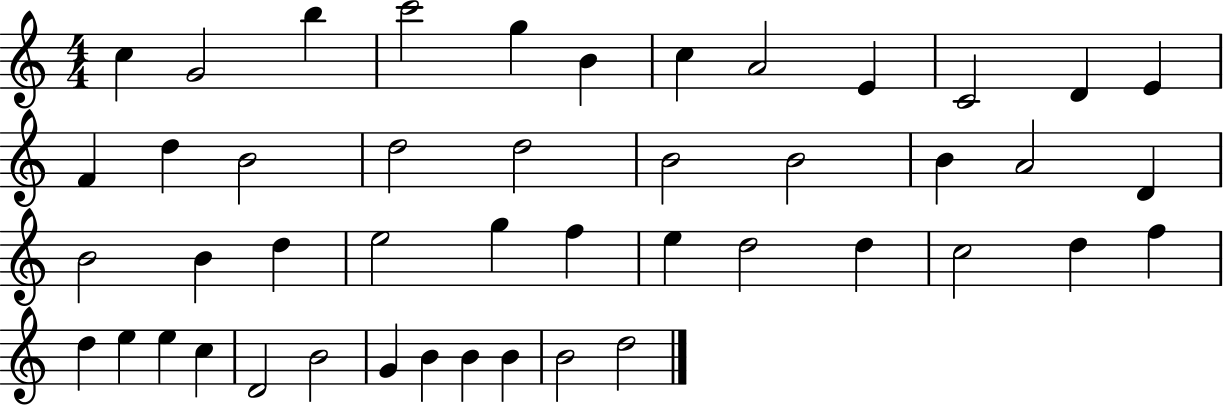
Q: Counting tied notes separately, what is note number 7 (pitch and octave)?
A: C5